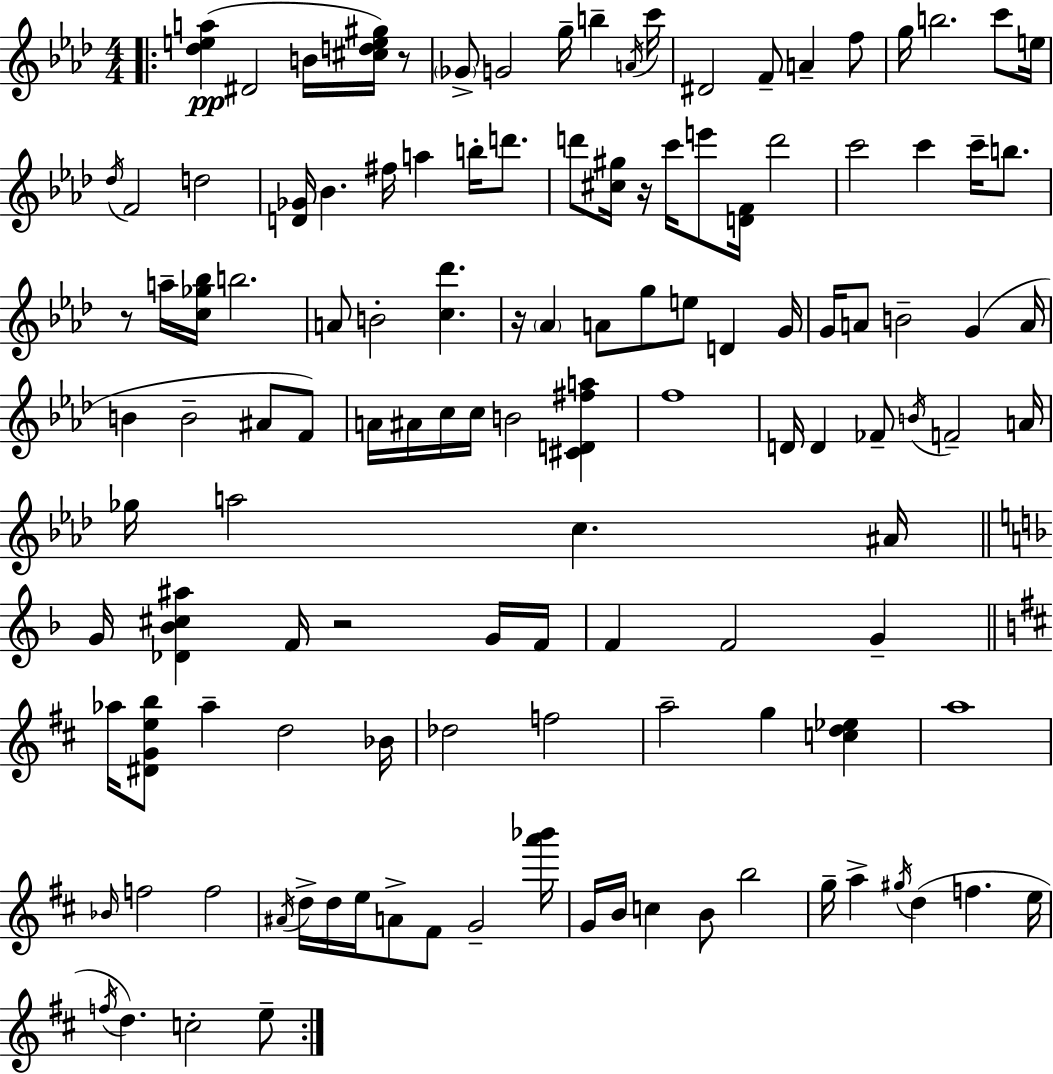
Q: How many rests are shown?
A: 5